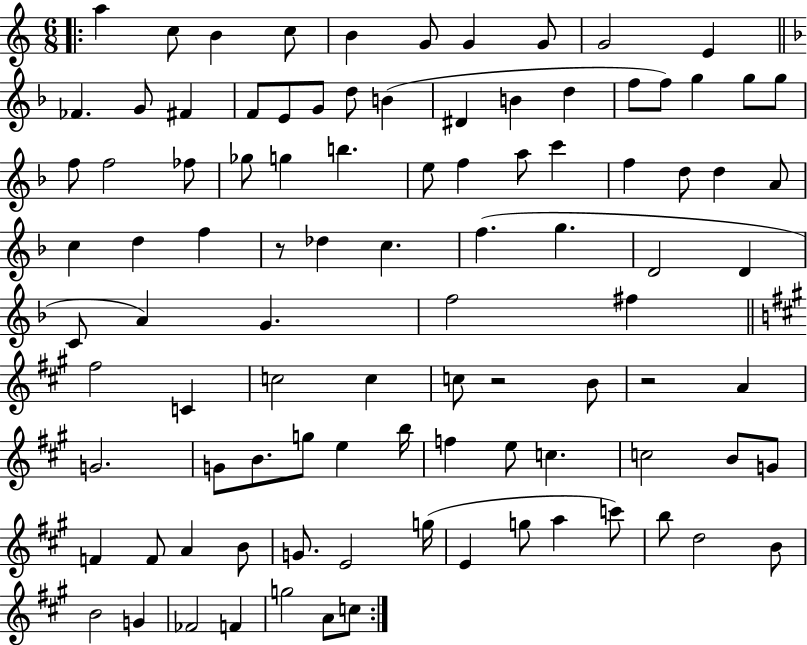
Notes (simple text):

A5/q C5/e B4/q C5/e B4/q G4/e G4/q G4/e G4/h E4/q Fb4/q. G4/e F#4/q F4/e E4/e G4/e D5/e B4/q D#4/q B4/q D5/q F5/e F5/e G5/q G5/e G5/e F5/e F5/h Fb5/e Gb5/e G5/q B5/q. E5/e F5/q A5/e C6/q F5/q D5/e D5/q A4/e C5/q D5/q F5/q R/e Db5/q C5/q. F5/q. G5/q. D4/h D4/q C4/e A4/q G4/q. F5/h F#5/q F#5/h C4/q C5/h C5/q C5/e R/h B4/e R/h A4/q G4/h. G4/e B4/e. G5/e E5/q B5/s F5/q E5/e C5/q. C5/h B4/e G4/e F4/q F4/e A4/q B4/e G4/e. E4/h G5/s E4/q G5/e A5/q C6/e B5/e D5/h B4/e B4/h G4/q Fb4/h F4/q G5/h A4/e C5/e